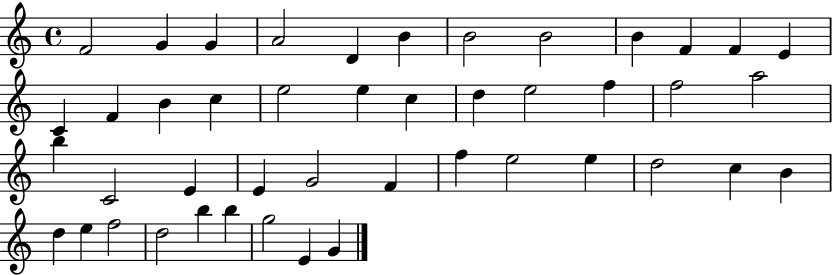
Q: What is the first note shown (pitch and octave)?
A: F4